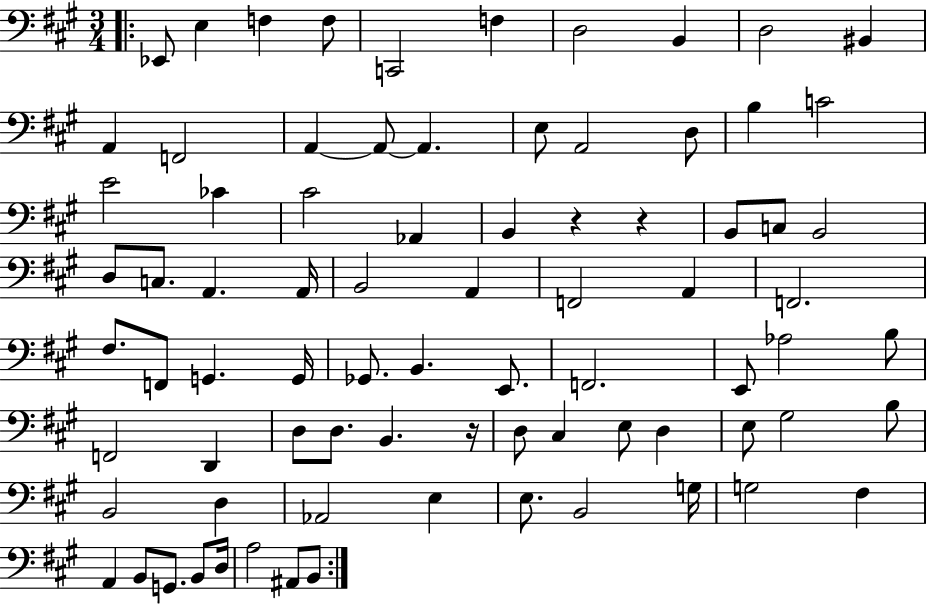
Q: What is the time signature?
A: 3/4